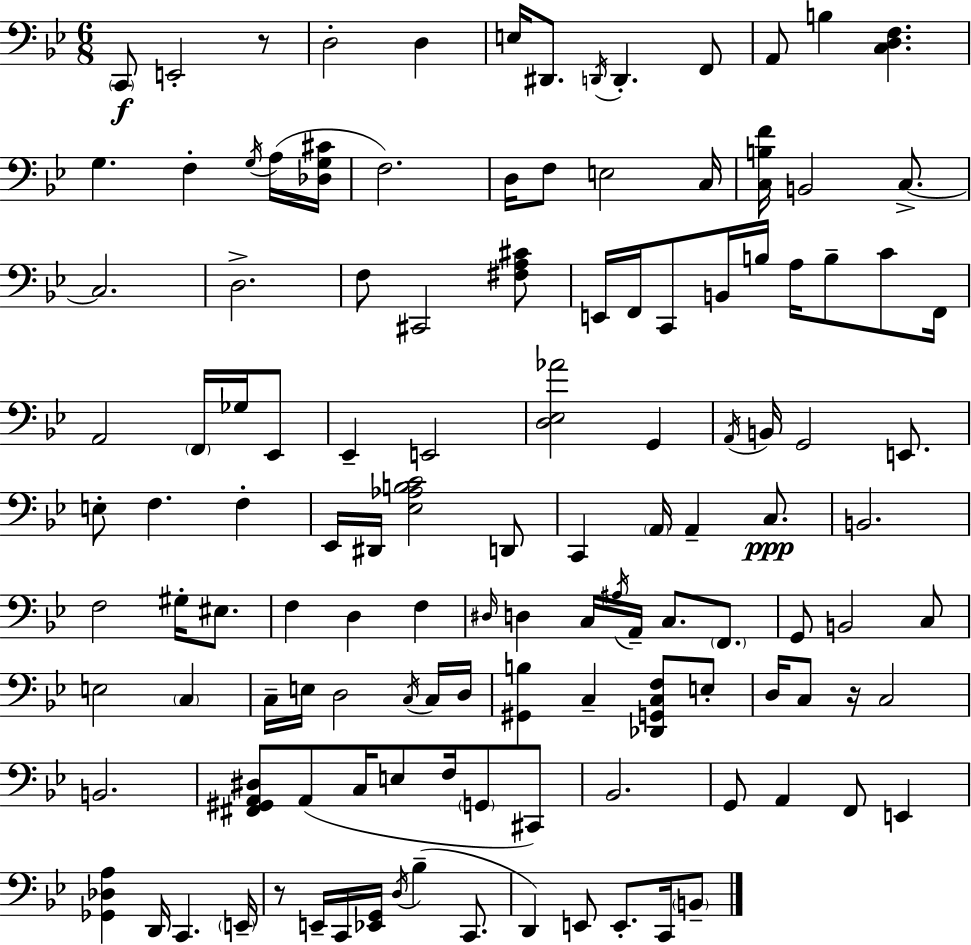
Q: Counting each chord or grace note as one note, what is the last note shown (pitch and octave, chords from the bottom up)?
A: B2